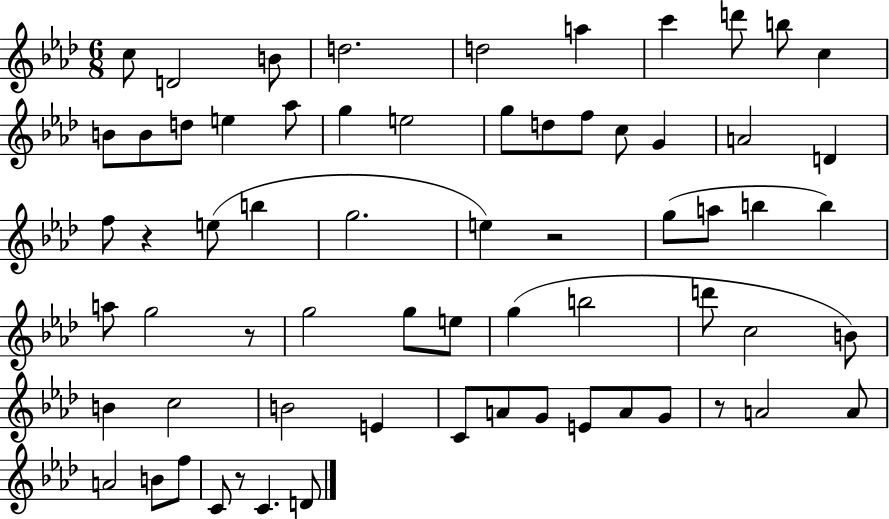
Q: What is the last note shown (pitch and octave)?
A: D4